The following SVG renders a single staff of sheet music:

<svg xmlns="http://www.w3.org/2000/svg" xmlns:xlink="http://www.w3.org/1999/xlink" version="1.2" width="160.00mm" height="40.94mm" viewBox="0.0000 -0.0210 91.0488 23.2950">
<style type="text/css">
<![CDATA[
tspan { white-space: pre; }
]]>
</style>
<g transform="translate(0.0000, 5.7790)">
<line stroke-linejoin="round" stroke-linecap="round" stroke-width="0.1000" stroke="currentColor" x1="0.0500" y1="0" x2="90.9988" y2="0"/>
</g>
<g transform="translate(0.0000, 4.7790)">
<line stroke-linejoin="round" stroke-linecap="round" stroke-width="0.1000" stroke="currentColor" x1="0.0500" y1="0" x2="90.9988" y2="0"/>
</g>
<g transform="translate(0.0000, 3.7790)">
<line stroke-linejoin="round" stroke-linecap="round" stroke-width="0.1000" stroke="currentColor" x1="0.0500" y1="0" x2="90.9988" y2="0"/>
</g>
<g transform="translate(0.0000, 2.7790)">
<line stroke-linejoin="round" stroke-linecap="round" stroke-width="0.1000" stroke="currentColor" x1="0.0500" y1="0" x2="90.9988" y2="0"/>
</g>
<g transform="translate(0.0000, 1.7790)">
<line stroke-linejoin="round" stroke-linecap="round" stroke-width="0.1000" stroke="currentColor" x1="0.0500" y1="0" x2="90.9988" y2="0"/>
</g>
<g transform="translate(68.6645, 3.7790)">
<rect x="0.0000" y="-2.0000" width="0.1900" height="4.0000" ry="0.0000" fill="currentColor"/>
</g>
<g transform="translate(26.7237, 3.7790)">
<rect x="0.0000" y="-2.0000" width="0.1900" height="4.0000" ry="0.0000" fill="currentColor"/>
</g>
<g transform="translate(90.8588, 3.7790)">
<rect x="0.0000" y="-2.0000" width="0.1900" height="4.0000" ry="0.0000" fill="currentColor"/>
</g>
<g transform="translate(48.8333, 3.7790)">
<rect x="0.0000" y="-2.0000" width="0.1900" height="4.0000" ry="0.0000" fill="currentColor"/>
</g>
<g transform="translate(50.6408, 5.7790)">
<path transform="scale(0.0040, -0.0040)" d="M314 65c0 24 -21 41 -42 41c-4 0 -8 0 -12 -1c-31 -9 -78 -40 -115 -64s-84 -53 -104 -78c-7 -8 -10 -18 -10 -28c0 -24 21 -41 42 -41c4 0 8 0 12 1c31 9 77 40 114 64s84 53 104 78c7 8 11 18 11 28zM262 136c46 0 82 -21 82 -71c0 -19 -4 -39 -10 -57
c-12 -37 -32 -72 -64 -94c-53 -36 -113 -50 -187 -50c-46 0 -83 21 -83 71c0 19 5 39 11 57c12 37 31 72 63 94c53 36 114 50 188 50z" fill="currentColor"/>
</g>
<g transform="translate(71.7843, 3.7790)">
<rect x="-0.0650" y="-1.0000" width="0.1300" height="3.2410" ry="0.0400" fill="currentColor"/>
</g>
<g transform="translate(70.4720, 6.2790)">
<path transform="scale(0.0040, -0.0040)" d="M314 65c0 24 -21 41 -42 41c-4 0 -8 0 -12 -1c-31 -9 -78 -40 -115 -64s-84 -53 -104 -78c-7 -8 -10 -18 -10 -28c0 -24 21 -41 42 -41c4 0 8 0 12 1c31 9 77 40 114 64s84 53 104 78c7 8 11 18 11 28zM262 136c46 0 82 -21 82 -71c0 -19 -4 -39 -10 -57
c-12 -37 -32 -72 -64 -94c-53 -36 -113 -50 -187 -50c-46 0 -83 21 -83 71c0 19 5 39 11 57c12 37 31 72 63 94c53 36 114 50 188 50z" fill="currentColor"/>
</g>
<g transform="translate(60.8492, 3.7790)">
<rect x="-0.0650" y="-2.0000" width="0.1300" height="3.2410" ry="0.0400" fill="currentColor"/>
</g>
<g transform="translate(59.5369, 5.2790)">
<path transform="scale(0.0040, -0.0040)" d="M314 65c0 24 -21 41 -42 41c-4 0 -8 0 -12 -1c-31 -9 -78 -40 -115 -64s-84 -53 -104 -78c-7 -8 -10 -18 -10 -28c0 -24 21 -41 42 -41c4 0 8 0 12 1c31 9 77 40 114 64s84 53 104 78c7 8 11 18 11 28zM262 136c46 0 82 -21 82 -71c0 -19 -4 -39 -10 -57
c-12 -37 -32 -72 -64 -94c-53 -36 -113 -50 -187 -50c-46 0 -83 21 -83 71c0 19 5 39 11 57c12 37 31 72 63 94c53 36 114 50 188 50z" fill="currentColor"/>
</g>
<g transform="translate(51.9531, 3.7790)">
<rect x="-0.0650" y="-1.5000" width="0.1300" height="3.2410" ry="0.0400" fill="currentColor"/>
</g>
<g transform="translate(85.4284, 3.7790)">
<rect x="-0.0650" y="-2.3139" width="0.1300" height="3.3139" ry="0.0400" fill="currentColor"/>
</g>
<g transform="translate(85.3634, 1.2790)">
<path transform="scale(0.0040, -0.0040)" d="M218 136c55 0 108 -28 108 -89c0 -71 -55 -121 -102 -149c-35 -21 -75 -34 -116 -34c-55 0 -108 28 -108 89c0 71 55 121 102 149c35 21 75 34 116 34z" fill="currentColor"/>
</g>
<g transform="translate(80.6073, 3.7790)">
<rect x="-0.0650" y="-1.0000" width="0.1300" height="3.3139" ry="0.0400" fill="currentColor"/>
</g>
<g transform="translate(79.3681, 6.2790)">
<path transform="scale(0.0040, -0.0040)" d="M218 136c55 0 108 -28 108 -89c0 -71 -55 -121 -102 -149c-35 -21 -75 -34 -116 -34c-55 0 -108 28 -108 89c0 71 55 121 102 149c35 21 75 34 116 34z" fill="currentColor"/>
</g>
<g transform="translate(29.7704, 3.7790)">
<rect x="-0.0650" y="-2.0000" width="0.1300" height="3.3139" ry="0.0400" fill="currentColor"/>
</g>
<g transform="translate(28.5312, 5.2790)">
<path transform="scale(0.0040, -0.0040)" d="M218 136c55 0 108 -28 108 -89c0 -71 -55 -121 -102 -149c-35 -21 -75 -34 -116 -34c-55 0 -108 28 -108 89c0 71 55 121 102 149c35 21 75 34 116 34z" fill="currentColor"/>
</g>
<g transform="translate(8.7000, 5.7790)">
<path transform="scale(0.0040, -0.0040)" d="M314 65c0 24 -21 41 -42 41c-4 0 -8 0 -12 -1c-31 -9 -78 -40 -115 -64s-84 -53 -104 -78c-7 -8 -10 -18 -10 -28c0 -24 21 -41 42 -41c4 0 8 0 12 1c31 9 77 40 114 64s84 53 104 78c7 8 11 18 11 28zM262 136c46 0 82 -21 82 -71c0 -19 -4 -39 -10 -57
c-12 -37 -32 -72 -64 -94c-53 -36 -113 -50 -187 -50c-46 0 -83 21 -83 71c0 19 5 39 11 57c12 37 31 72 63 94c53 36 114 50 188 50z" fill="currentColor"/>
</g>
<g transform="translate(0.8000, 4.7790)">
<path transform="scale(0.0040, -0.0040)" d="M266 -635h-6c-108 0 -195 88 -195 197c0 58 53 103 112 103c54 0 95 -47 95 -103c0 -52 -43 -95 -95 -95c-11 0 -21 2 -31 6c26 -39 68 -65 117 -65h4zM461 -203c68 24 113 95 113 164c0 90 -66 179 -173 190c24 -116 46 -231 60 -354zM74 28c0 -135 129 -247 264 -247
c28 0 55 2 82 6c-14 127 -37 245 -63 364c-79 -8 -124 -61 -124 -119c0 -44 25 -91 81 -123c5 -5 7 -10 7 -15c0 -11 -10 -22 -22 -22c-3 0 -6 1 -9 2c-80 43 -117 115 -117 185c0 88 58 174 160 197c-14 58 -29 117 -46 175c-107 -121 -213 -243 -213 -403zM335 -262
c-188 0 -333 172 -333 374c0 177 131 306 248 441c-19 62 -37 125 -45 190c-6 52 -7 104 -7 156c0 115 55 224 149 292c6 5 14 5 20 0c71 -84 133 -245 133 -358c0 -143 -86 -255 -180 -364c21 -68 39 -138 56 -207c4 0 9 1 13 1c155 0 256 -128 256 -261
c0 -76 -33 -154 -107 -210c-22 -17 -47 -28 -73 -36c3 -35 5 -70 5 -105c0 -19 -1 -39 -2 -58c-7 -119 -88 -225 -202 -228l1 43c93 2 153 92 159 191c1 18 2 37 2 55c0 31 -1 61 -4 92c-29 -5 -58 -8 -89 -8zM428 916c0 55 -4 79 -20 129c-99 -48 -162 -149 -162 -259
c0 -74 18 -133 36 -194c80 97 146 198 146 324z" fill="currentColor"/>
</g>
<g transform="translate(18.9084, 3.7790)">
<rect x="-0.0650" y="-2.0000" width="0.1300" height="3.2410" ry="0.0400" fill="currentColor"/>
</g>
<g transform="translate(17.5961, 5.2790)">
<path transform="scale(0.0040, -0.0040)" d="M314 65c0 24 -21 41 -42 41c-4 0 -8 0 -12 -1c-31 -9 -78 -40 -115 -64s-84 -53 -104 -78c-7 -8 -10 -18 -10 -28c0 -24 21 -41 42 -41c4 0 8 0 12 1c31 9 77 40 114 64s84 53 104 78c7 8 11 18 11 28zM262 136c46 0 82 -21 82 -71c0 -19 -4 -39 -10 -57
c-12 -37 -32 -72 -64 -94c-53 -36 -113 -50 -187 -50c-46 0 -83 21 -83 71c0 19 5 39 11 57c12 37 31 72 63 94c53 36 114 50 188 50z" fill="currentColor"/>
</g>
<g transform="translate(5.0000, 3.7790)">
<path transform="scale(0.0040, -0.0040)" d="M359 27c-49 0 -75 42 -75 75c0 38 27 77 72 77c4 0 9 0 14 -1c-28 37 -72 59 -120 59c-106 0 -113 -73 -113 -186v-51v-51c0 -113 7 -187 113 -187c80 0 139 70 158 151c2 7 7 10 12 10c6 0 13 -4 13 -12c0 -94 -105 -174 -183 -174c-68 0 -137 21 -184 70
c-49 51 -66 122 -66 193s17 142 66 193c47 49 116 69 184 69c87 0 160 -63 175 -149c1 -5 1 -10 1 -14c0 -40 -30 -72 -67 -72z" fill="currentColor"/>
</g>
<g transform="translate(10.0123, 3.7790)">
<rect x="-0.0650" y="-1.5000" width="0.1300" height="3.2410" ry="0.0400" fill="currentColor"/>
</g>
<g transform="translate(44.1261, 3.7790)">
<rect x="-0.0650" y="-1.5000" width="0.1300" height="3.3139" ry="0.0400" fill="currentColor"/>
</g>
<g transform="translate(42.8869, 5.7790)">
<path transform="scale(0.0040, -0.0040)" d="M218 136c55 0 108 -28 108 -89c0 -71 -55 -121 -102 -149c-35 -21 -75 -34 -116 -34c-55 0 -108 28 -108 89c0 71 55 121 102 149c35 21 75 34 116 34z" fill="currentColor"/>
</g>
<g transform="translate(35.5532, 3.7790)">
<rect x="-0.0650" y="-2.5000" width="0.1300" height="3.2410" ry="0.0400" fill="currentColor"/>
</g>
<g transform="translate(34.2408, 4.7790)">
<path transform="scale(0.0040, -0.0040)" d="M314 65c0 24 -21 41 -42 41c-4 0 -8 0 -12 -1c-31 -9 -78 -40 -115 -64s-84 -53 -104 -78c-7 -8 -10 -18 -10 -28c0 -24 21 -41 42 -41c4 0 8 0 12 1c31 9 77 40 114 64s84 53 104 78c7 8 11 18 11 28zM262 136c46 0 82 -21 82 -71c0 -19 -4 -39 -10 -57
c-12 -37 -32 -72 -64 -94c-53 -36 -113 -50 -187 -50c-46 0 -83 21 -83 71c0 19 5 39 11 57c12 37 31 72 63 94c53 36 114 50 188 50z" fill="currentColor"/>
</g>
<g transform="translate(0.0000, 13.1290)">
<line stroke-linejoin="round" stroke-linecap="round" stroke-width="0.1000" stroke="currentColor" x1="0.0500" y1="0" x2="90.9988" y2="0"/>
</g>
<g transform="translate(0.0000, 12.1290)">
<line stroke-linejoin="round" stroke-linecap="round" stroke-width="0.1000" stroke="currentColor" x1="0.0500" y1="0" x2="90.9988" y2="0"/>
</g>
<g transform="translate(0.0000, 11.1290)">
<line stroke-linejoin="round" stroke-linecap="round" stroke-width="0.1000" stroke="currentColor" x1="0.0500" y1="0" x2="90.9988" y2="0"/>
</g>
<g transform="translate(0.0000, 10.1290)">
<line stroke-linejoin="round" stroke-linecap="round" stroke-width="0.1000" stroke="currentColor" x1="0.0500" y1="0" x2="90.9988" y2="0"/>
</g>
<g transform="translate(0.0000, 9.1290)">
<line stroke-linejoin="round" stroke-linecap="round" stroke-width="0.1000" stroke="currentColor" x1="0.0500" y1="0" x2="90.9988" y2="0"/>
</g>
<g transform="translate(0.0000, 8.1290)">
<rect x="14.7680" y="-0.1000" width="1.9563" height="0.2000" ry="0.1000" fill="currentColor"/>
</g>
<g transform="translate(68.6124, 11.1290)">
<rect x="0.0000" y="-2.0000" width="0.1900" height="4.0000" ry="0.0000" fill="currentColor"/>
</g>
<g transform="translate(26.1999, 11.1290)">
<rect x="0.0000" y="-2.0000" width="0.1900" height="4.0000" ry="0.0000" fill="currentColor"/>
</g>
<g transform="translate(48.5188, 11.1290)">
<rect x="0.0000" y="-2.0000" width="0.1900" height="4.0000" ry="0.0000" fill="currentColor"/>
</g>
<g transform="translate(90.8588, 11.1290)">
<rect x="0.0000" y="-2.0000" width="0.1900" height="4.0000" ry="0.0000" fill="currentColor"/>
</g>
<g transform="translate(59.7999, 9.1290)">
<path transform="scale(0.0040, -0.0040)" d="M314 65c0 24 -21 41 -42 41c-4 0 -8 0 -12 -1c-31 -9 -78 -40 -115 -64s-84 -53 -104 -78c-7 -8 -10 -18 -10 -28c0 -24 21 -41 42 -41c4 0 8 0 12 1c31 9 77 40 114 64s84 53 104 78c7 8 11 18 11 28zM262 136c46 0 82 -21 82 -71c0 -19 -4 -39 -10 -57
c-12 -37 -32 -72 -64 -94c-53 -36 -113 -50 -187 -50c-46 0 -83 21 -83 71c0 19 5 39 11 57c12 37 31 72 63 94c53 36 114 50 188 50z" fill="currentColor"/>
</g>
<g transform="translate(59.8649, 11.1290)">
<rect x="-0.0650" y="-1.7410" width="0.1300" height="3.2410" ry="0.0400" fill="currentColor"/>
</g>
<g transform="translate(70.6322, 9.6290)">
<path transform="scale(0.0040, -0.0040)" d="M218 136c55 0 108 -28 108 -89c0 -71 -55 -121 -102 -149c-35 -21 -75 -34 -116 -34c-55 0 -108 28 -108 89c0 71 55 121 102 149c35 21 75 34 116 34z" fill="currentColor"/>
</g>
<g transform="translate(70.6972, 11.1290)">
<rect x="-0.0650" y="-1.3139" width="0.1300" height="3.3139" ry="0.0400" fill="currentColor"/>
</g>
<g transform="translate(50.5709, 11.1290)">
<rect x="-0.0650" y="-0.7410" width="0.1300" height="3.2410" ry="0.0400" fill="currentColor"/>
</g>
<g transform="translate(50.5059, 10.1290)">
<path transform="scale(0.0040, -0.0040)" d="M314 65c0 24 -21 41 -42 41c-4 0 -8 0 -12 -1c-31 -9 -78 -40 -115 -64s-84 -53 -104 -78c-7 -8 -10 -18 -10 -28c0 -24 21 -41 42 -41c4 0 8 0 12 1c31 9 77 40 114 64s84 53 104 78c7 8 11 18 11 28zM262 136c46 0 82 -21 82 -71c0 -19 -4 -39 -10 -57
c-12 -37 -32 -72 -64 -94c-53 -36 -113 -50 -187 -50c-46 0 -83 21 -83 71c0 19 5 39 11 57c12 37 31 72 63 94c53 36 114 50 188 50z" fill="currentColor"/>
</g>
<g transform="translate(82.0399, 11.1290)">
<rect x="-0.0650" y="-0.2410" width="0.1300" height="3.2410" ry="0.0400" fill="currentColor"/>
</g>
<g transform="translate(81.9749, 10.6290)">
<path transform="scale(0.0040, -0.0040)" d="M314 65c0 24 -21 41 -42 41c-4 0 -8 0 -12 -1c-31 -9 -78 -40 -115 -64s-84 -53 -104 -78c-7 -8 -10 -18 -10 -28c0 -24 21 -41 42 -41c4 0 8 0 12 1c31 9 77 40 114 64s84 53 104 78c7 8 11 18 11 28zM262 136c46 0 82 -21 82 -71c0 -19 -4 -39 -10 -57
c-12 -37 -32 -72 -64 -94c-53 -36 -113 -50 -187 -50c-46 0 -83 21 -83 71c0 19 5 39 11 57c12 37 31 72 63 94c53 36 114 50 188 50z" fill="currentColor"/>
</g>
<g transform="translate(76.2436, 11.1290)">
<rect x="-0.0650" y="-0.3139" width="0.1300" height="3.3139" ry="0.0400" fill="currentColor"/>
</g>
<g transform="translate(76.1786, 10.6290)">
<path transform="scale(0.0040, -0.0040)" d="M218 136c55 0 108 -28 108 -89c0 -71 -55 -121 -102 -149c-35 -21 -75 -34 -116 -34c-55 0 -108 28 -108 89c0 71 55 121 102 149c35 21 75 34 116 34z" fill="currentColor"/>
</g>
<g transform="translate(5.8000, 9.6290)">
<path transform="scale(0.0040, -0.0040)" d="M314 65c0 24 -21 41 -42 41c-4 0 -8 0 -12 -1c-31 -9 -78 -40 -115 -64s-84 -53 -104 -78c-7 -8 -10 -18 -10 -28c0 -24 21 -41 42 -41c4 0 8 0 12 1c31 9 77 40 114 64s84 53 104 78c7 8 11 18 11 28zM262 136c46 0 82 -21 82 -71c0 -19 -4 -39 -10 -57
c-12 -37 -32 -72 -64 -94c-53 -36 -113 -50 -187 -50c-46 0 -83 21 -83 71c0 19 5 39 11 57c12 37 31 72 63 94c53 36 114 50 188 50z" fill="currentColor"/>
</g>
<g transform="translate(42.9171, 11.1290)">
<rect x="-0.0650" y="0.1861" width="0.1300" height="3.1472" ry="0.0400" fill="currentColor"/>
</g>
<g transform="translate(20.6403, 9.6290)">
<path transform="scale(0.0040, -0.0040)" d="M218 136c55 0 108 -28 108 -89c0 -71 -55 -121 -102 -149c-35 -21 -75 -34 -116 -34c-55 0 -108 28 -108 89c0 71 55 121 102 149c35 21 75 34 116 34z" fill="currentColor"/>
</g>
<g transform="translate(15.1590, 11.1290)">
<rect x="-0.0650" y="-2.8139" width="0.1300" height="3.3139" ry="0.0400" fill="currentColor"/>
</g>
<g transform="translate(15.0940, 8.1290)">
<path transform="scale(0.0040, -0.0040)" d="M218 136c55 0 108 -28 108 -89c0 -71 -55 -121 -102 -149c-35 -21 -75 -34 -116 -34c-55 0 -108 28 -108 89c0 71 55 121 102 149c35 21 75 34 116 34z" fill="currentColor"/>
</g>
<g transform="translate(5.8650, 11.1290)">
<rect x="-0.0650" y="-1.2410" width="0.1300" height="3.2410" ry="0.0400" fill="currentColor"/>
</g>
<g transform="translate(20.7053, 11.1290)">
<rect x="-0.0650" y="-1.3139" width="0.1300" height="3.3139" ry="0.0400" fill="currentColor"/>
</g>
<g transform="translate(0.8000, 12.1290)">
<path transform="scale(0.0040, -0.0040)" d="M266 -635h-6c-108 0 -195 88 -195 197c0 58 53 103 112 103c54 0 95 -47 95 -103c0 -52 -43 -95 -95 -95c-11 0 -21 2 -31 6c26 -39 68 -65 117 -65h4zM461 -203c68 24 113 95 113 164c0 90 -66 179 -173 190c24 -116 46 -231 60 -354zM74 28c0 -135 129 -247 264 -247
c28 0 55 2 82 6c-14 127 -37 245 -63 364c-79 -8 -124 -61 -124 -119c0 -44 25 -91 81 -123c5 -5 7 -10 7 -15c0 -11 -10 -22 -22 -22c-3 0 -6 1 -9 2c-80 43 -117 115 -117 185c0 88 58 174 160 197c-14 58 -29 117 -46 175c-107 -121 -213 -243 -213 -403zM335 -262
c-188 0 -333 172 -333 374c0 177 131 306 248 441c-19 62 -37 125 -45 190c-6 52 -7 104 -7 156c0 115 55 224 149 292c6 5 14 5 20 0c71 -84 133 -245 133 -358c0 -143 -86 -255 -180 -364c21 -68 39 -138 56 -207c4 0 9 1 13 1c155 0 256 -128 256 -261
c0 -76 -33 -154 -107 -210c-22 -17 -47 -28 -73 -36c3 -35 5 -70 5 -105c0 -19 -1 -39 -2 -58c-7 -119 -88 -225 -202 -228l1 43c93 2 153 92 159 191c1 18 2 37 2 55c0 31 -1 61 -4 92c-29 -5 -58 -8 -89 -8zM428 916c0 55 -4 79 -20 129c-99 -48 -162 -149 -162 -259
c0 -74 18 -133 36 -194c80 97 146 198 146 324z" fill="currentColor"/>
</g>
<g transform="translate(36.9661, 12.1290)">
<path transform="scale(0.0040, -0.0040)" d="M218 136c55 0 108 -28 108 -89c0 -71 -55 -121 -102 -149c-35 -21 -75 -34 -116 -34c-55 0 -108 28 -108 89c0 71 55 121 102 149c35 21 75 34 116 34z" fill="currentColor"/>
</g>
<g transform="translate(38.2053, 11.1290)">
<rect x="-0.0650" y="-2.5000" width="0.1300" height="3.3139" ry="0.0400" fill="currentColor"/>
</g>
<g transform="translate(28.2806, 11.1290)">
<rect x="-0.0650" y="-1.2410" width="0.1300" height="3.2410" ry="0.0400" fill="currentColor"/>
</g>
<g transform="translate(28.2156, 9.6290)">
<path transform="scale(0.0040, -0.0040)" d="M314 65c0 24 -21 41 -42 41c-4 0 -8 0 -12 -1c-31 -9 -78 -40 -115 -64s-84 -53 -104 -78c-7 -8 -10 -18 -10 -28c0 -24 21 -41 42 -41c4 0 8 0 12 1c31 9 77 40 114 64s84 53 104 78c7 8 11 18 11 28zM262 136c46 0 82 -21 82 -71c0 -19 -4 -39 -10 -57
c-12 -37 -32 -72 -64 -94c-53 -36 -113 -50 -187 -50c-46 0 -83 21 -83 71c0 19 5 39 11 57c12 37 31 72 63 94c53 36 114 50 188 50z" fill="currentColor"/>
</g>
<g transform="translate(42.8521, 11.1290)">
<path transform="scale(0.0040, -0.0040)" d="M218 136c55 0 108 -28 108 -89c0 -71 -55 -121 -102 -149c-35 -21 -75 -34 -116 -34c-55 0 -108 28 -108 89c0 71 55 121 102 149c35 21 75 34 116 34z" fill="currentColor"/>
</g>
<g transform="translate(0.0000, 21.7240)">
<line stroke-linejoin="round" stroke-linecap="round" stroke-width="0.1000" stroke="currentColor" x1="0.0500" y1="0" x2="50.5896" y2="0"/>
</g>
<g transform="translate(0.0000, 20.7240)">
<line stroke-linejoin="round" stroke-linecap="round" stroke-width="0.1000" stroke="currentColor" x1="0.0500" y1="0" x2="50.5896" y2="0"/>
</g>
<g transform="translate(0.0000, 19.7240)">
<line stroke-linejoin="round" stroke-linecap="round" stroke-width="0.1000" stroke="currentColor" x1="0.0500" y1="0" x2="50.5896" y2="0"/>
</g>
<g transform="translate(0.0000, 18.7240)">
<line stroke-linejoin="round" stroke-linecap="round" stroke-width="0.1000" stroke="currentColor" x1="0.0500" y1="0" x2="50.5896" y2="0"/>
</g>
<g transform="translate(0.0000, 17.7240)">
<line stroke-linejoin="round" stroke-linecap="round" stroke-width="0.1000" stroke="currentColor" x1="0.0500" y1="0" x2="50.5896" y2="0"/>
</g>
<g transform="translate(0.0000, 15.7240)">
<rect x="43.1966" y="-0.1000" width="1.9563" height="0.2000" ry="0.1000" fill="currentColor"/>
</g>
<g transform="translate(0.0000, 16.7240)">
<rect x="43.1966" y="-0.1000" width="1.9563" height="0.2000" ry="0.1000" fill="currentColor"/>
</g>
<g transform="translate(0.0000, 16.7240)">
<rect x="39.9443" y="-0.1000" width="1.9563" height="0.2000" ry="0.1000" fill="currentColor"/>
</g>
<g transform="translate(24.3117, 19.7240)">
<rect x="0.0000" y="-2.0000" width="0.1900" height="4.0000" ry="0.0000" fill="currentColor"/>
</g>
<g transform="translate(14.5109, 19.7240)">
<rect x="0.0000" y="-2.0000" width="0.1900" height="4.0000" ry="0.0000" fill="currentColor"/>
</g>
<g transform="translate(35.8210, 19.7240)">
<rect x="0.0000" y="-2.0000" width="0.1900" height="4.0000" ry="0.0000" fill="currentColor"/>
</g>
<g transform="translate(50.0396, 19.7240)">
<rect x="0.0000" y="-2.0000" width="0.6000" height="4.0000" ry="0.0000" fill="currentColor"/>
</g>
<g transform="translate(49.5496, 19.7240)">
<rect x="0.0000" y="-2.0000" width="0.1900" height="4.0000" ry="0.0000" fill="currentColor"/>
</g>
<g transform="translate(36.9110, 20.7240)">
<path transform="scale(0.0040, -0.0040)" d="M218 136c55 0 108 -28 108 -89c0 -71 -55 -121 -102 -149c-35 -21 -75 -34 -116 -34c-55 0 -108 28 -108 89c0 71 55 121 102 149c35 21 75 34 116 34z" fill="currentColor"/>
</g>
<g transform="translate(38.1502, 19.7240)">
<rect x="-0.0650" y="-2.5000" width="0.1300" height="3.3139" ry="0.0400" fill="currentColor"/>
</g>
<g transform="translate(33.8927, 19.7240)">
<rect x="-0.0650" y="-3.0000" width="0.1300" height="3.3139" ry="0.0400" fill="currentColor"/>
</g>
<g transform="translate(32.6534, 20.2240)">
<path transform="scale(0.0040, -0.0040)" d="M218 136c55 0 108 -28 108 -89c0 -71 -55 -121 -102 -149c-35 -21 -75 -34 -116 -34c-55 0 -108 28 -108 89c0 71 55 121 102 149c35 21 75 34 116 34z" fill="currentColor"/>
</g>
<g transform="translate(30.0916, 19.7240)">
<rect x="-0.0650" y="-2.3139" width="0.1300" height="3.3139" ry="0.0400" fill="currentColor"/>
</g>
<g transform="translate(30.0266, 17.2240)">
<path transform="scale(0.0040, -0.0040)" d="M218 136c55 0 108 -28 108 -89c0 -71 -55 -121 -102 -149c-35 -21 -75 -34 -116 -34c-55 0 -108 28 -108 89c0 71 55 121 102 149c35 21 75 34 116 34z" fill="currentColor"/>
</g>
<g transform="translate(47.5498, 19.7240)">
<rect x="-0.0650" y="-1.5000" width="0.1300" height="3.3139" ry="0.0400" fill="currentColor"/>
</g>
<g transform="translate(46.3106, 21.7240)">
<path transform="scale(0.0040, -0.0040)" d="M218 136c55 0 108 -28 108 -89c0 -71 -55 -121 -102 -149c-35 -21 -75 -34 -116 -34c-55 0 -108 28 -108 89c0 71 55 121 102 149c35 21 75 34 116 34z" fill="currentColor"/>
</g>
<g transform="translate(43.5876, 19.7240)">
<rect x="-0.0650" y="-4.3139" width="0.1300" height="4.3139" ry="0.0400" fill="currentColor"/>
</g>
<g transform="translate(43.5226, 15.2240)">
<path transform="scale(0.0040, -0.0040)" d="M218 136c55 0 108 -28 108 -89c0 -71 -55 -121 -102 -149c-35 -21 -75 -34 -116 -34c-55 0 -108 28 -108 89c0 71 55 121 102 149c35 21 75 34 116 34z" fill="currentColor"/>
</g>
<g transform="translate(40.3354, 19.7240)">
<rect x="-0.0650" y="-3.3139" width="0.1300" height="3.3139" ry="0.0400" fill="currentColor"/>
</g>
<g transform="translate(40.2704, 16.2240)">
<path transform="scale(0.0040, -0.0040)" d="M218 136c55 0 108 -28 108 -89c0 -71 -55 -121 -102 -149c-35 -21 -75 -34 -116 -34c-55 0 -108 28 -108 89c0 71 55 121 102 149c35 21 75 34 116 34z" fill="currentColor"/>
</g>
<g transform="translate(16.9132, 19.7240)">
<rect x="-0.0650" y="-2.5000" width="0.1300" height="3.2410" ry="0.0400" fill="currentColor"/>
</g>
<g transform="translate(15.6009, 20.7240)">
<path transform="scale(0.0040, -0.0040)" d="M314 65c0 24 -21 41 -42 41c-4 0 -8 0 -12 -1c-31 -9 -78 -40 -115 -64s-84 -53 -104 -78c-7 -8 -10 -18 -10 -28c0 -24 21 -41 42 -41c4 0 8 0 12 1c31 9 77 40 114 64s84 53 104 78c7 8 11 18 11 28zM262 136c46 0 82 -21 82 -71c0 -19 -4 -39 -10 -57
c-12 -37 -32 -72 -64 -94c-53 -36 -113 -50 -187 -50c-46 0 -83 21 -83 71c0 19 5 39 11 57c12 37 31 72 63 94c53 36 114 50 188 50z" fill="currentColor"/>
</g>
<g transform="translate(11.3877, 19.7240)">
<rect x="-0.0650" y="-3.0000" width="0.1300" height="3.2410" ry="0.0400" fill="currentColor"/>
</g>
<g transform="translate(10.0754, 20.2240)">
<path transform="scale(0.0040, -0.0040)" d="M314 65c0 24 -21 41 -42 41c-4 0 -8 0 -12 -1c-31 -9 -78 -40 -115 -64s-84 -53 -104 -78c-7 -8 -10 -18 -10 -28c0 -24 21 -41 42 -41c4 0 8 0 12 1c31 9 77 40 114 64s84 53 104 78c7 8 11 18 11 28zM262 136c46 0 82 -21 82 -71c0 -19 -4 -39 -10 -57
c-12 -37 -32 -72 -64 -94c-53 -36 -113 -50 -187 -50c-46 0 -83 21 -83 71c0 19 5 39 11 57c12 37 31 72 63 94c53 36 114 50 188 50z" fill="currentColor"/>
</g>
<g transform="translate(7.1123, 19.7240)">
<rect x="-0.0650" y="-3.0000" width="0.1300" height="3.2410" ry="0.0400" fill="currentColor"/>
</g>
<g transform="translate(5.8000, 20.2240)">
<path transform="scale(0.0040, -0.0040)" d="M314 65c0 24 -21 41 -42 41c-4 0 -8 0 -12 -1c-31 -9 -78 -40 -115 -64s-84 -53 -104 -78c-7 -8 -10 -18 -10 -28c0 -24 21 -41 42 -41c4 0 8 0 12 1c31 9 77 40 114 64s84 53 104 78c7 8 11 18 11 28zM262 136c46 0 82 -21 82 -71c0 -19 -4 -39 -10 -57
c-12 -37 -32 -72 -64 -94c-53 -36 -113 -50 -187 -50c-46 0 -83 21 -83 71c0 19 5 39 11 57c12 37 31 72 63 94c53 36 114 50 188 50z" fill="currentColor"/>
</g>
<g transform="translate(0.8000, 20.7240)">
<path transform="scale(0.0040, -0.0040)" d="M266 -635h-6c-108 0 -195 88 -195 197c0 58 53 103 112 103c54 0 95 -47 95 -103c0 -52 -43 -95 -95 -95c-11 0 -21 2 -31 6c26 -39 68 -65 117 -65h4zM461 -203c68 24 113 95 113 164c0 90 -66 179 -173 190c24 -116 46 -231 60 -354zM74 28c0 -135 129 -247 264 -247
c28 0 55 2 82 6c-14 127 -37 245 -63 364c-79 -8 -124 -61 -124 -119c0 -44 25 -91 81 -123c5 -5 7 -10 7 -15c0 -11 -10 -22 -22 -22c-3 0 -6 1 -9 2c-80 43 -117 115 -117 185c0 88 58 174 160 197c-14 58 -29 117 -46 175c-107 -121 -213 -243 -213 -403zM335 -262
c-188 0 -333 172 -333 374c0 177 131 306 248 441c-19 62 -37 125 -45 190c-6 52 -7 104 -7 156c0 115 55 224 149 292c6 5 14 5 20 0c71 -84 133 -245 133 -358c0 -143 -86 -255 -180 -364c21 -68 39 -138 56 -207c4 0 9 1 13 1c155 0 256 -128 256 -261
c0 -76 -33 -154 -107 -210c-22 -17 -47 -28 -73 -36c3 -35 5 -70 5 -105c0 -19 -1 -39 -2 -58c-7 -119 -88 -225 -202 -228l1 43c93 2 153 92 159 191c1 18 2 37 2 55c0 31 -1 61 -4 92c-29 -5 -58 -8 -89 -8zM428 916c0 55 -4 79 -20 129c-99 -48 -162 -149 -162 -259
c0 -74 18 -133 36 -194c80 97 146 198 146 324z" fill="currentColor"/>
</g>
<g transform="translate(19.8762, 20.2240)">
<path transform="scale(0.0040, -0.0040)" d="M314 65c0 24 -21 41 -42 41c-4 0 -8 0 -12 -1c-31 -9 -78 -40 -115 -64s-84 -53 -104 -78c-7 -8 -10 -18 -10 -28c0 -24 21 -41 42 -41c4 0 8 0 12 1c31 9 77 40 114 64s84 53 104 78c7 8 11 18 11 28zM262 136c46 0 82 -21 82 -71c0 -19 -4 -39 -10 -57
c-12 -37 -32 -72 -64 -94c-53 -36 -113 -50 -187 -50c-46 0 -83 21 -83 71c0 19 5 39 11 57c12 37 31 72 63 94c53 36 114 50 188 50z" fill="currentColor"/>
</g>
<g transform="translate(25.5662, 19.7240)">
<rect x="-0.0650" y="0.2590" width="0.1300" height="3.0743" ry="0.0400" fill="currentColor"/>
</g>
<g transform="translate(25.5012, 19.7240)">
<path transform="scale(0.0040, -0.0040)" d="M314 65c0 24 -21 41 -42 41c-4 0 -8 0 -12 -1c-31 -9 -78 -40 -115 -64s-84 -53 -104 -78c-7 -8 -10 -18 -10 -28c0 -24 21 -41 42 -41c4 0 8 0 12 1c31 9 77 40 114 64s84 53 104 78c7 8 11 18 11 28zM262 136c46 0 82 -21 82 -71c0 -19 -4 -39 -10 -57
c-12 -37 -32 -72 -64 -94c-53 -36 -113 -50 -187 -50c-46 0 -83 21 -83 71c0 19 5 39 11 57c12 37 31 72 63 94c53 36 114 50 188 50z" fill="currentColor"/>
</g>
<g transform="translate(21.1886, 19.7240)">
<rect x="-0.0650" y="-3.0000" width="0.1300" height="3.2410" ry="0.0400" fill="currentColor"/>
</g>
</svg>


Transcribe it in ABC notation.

X:1
T:
M:C
L:1/8
K:C
E4 F4 | F2 G4 E2 | E4 F4 | D4 D2 g2 |
e4 a2 e2 | e4 G2 B2 | d4 f4 | e2 c2 c4 |
A4 A4 | G4 A4 | B4 g2 A2 | G2 b2 d'2 E2 |]